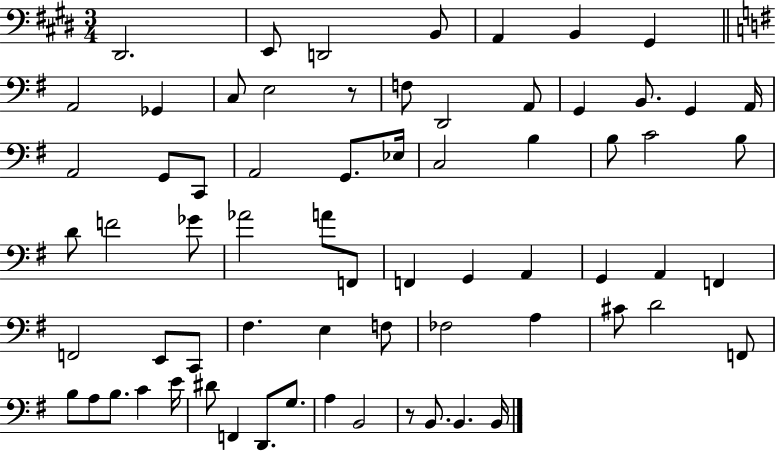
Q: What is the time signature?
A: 3/4